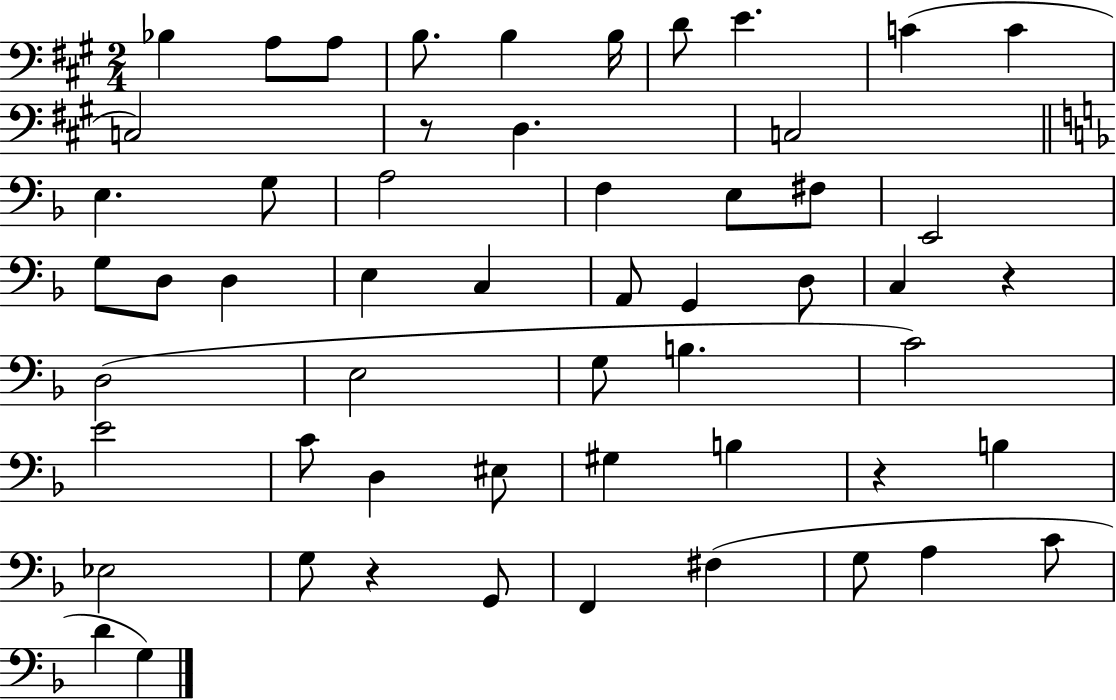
{
  \clef bass
  \numericTimeSignature
  \time 2/4
  \key a \major
  bes4 a8 a8 | b8. b4 b16 | d'8 e'4. | c'4( c'4 | \break c2) | r8 d4. | c2 | \bar "||" \break \key f \major e4. g8 | a2 | f4 e8 fis8 | e,2 | \break g8 d8 d4 | e4 c4 | a,8 g,4 d8 | c4 r4 | \break d2( | e2 | g8 b4. | c'2) | \break e'2 | c'8 d4 eis8 | gis4 b4 | r4 b4 | \break ees2 | g8 r4 g,8 | f,4 fis4( | g8 a4 c'8 | \break d'4 g4) | \bar "|."
}